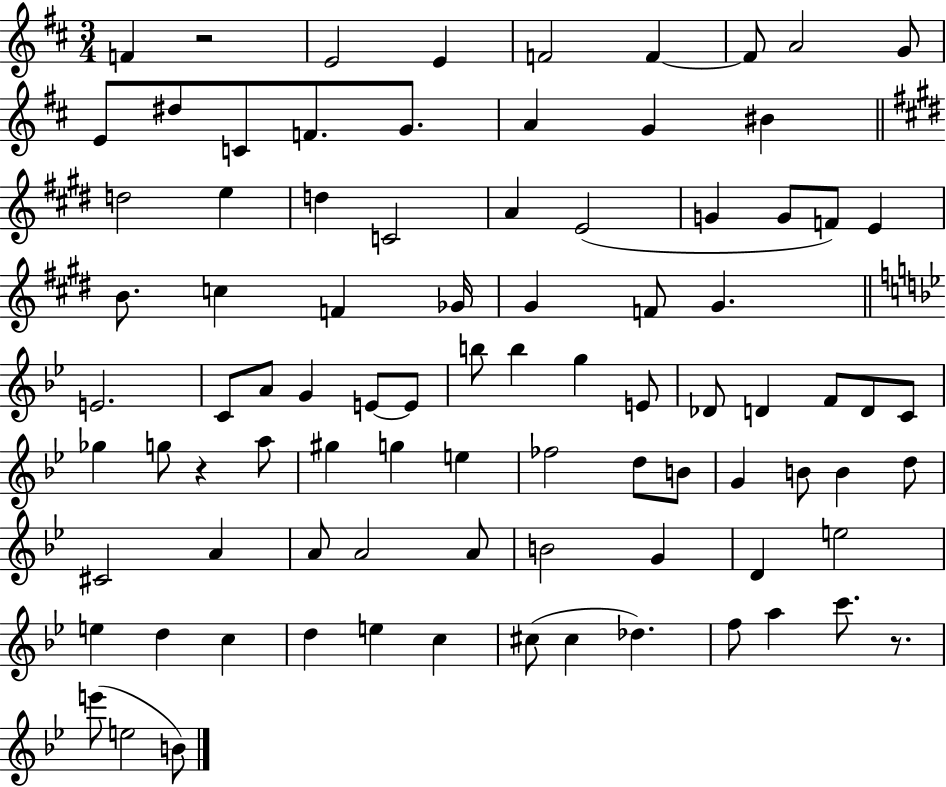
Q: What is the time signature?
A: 3/4